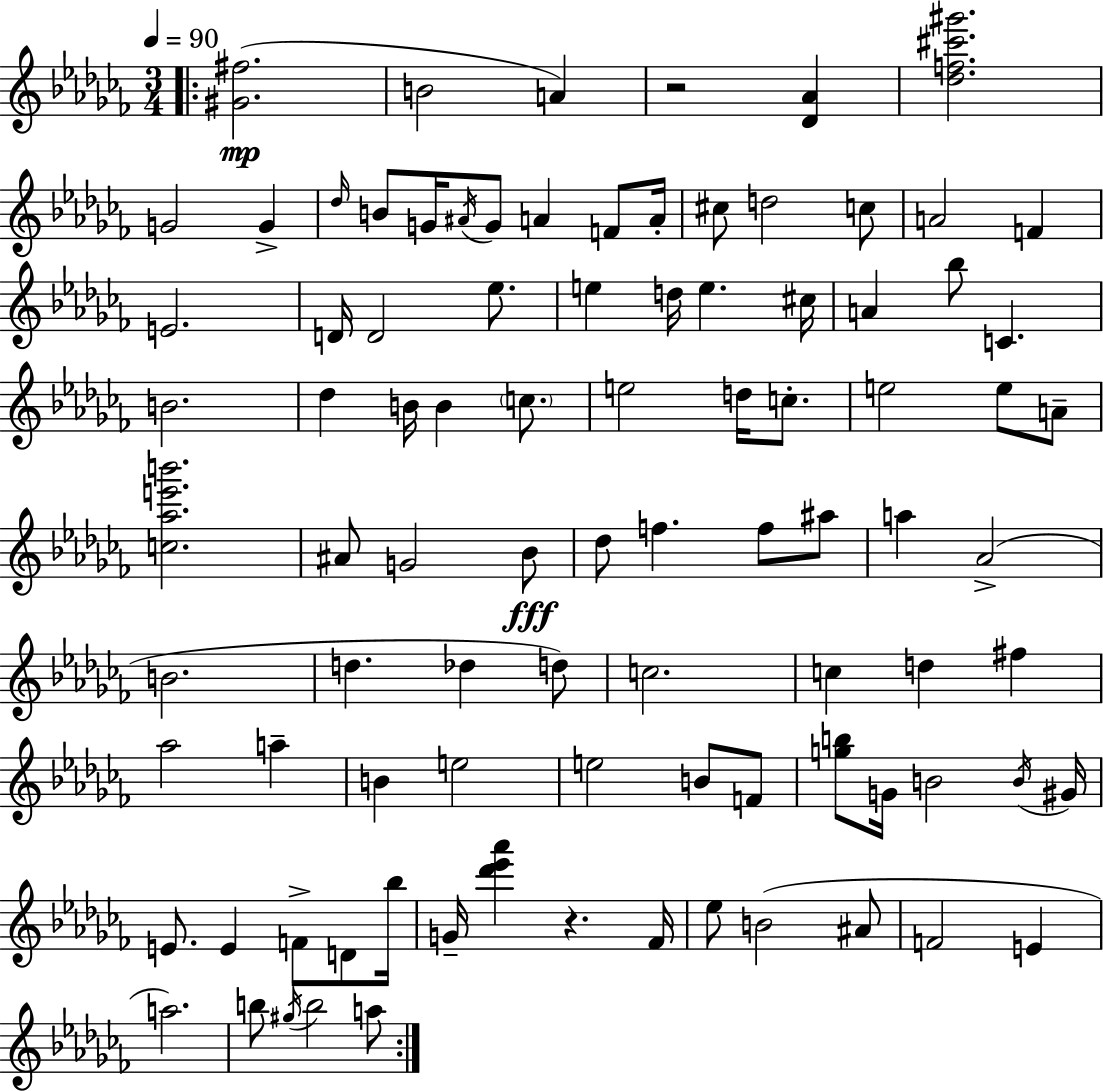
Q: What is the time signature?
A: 3/4